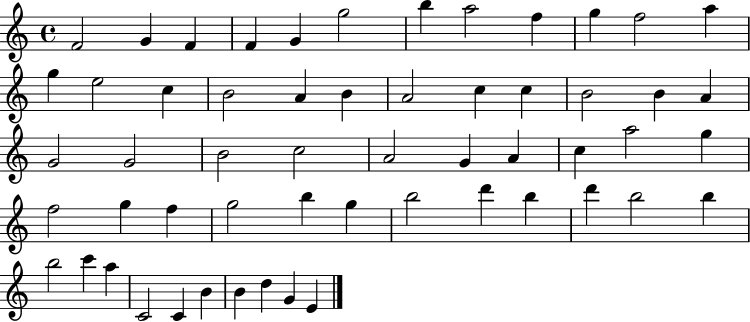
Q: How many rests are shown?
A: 0